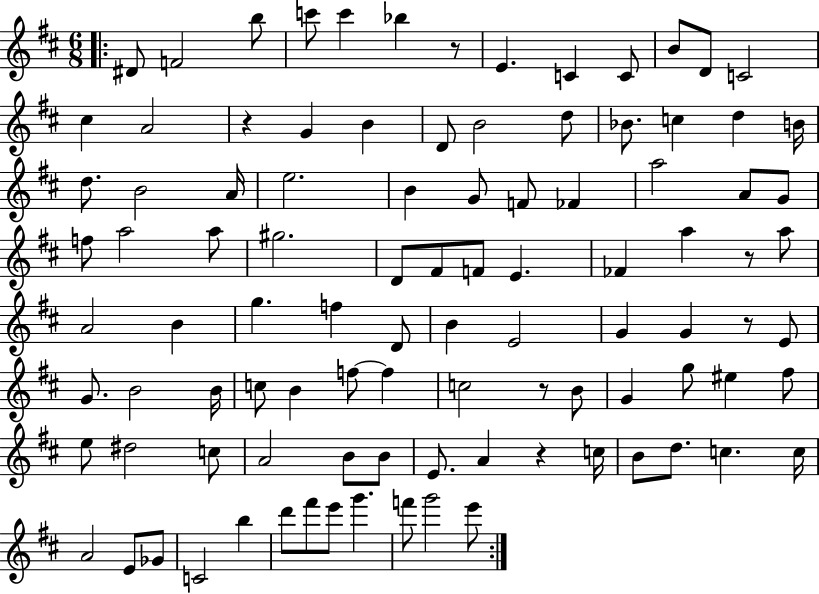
D#4/e F4/h B5/e C6/e C6/q Bb5/q R/e E4/q. C4/q C4/e B4/e D4/e C4/h C#5/q A4/h R/q G4/q B4/q D4/e B4/h D5/e Bb4/e. C5/q D5/q B4/s D5/e. B4/h A4/s E5/h. B4/q G4/e F4/e Fb4/q A5/h A4/e G4/e F5/e A5/h A5/e G#5/h. D4/e F#4/e F4/e E4/q. Fb4/q A5/q R/e A5/e A4/h B4/q G5/q. F5/q D4/e B4/q E4/h G4/q G4/q R/e E4/e G4/e. B4/h B4/s C5/e B4/q F5/e F5/q C5/h R/e B4/e G4/q G5/e E#5/q F#5/e E5/e D#5/h C5/e A4/h B4/e B4/e E4/e. A4/q R/q C5/s B4/e D5/e. C5/q. C5/s A4/h E4/e Gb4/e C4/h B5/q D6/e F#6/e E6/e G6/q. F6/e G6/h E6/e